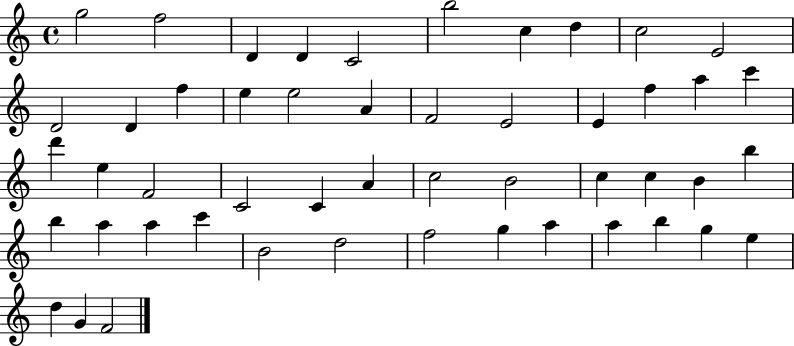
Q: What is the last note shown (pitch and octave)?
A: F4